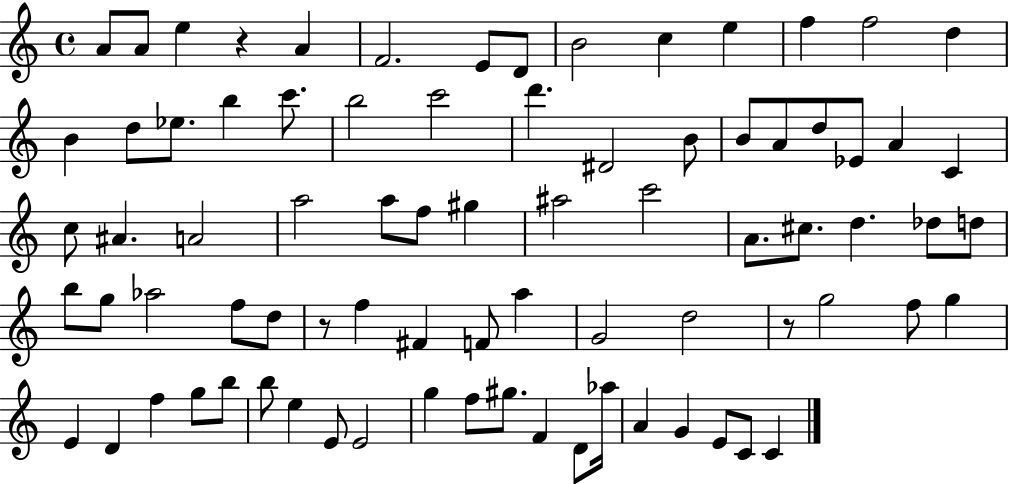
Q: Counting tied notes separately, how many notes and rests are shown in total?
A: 80